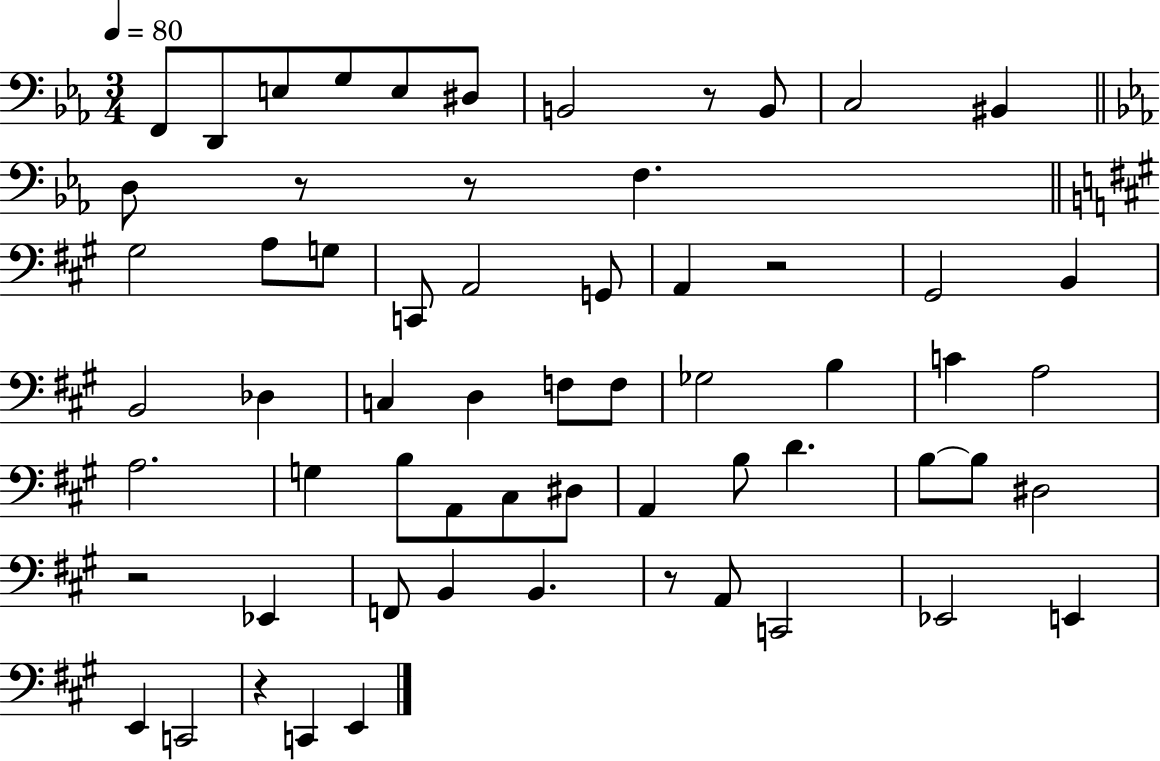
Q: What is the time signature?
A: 3/4